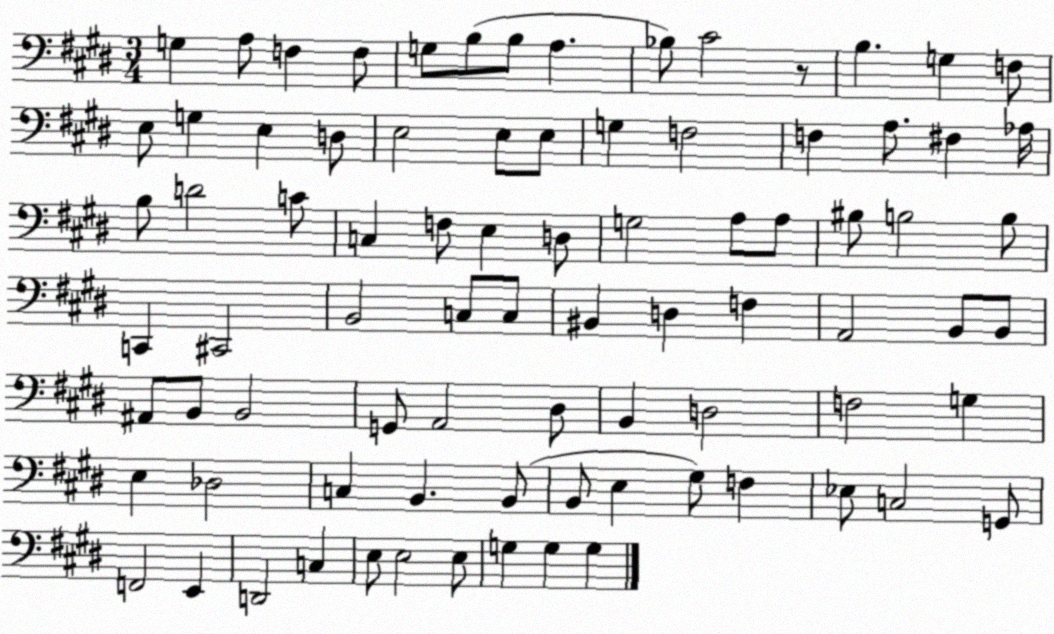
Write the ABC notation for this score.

X:1
T:
M:3/4
L:1/8
K:E clef=bass
=G,2 A, =F,2 =F, | =G, (B, B, A,3 | _B,) C4 z | B,3 =G,2 =F, |
E, =G,2 E,2 =D, | E,4 E, E, | =G,2 =F,4 | =F,2 A,3/2 ^F,2 _A,/2 |
B, =D4 =C | =C,2 =F, E,2 =D, | =G,4 A, A, | ^B, =B,4 =B, |
=C,,2 ^C,,4 | B,,4 =C, =C, | ^B,,2 =D,2 =F,2 | A,,4 B,, B,, |
^A,, B,, B,,4 | =G,, A,,4 D, | B,,2 =D,4 | =F,4 =G,2 |
E,2 _D,4 | =C,2 B,,3 (B,, | B,, E,2 G,) =F,2 | _E, =C,4 =G,, |
=F,,4 E,,2 | =D,,4 =C,2 | E, E,4 E, | =G,2 =G,2 =G,2 |]